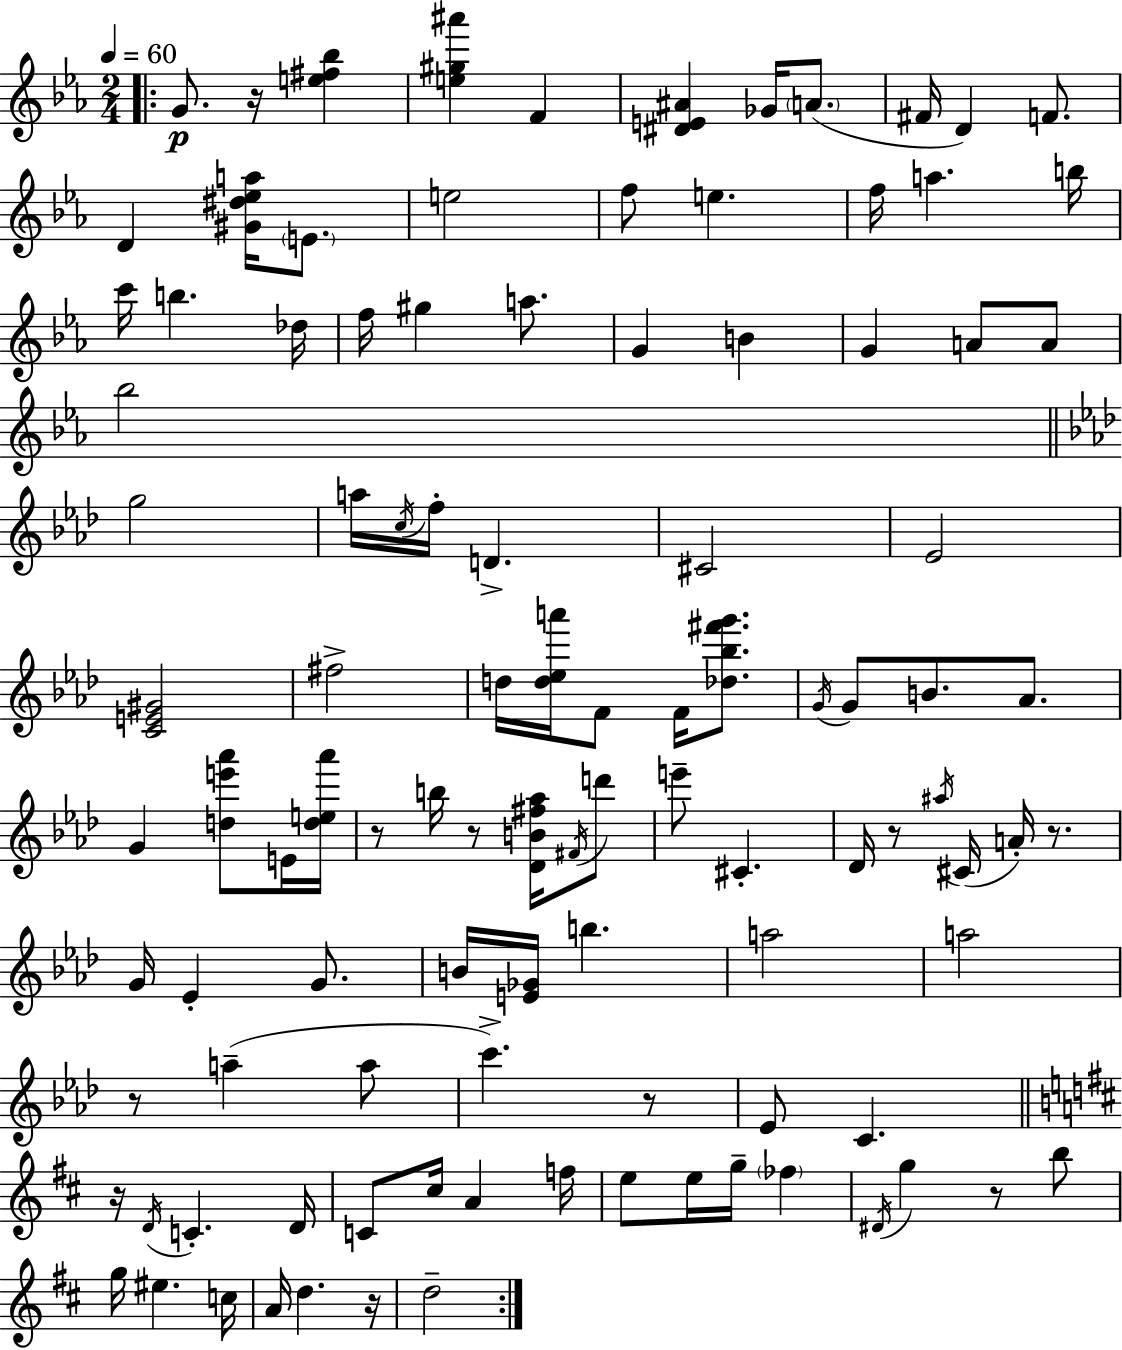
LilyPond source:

{
  \clef treble
  \numericTimeSignature
  \time 2/4
  \key c \minor
  \tempo 4 = 60
  \repeat volta 2 { \bar ".|:" g'8.\p r16 <e'' fis'' bes''>4 | <e'' gis'' ais'''>4 f'4 | <dis' e' ais'>4 ges'16 \parenthesize a'8.( | fis'16 d'4) f'8. | \break d'4 <gis' dis'' ees'' a''>16 \parenthesize e'8. | e''2 | f''8 e''4. | f''16 a''4. b''16 | \break c'''16 b''4. des''16 | f''16 gis''4 a''8. | g'4 b'4 | g'4 a'8 a'8 | \break bes''2 | \bar "||" \break \key f \minor g''2 | a''16 \acciaccatura { c''16 } f''16-. d'4.-> | cis'2 | ees'2 | \break <c' e' gis'>2 | fis''2-> | d''16 <d'' ees'' a'''>16 f'8 f'16 <des'' bes'' fis''' g'''>8. | \acciaccatura { g'16 } g'8 b'8. aes'8. | \break g'4 <d'' e''' aes'''>8 e'16 <d'' e'' aes'''>16 | r8 b''16 r8 <des' b' fis'' aes''>16 \acciaccatura { fis'16 } d'''8 | e'''8-- cis'4.-. | des'16 r8 \acciaccatura { ais''16 }( cis'16 a'16-.) r8. | \break g'16 ees'4-. g'8. | b'16 <e' ges'>16 b''4. | a''2 | a''2 | \break r8 a''4--( a''8 | c'''4.->) r8 | ees'8 c'4. | \bar "||" \break \key d \major r16 \acciaccatura { d'16 } c'4.-. d'16 | c'8 cis''16 a'4 f''16 | e''8 e''16 g''16-- \parenthesize fes''4 | \acciaccatura { dis'16 } g''4 r8 b''8 | \break g''16 eis''4. c''16 | a'16 d''4. r16 | d''2-- | }
}